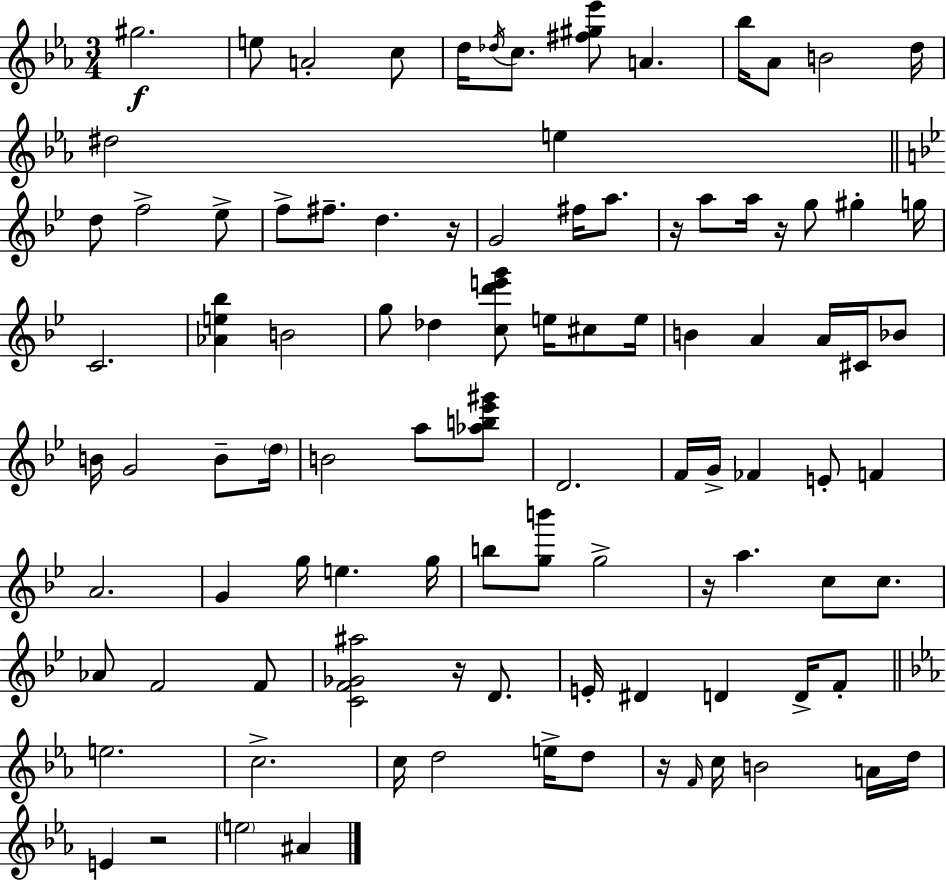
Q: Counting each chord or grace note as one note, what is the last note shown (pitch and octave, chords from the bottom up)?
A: A#4